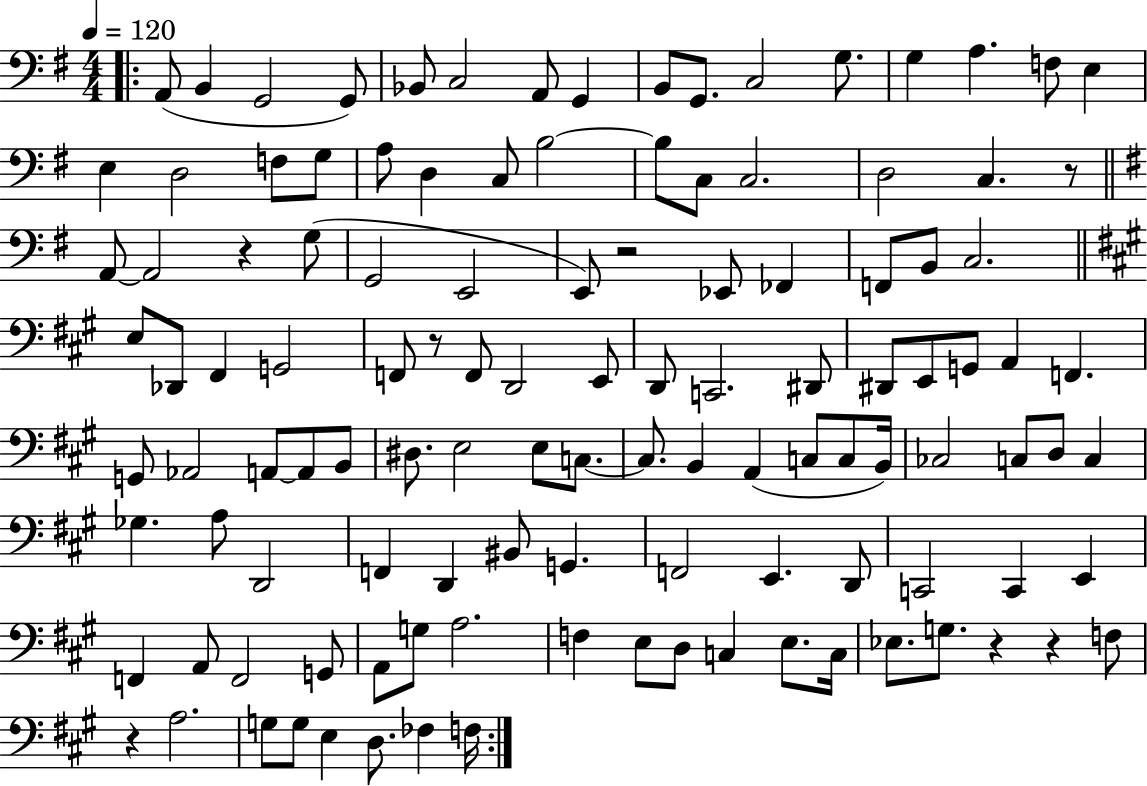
A2/e B2/q G2/h G2/e Bb2/e C3/h A2/e G2/q B2/e G2/e. C3/h G3/e. G3/q A3/q. F3/e E3/q E3/q D3/h F3/e G3/e A3/e D3/q C3/e B3/h B3/e C3/e C3/h. D3/h C3/q. R/e A2/e A2/h R/q G3/e G2/h E2/h E2/e R/h Eb2/e Fb2/q F2/e B2/e C3/h. E3/e Db2/e F#2/q G2/h F2/e R/e F2/e D2/h E2/e D2/e C2/h. D#2/e D#2/e E2/e G2/e A2/q F2/q. G2/e Ab2/h A2/e A2/e B2/e D#3/e. E3/h E3/e C3/e. C3/e. B2/q A2/q C3/e C3/e B2/s Cb3/h C3/e D3/e C3/q Gb3/q. A3/e D2/h F2/q D2/q B#2/e G2/q. F2/h E2/q. D2/e C2/h C2/q E2/q F2/q A2/e F2/h G2/e A2/e G3/e A3/h. F3/q E3/e D3/e C3/q E3/e. C3/s Eb3/e. G3/e. R/q R/q F3/e R/q A3/h. G3/e G3/e E3/q D3/e. Fb3/q F3/s